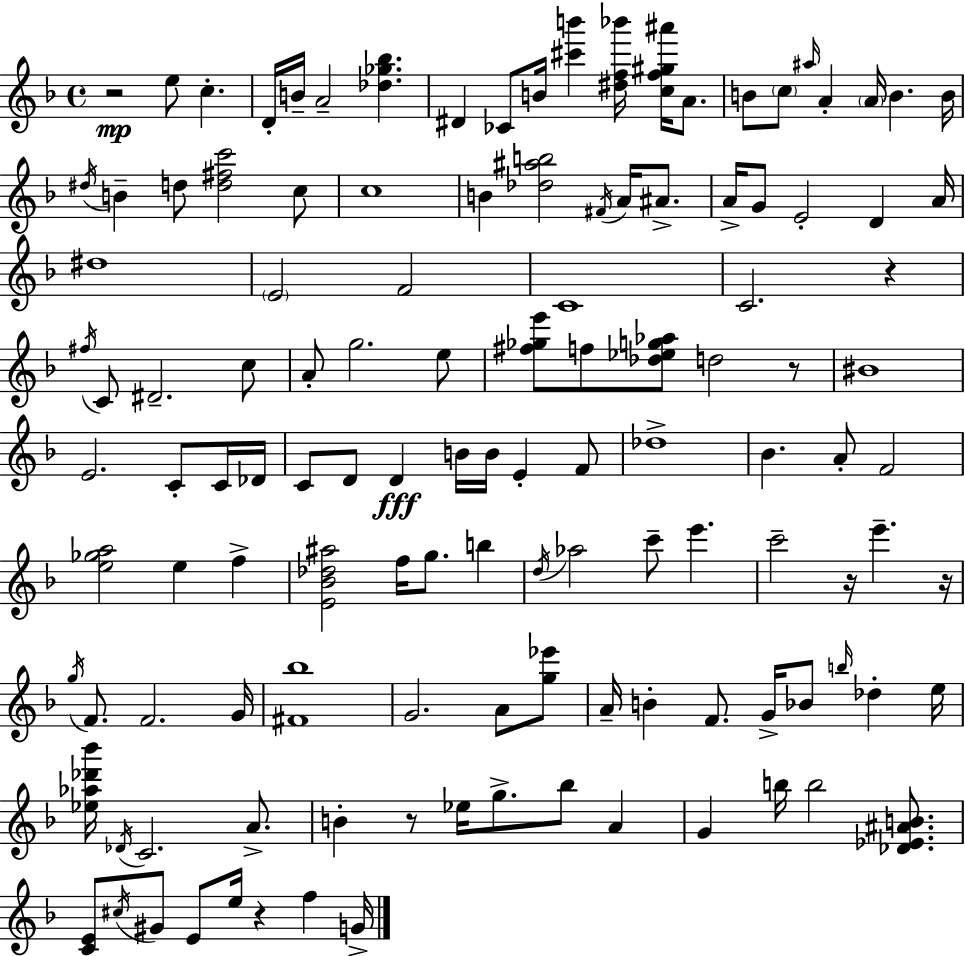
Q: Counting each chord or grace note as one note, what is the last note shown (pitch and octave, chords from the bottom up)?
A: G4